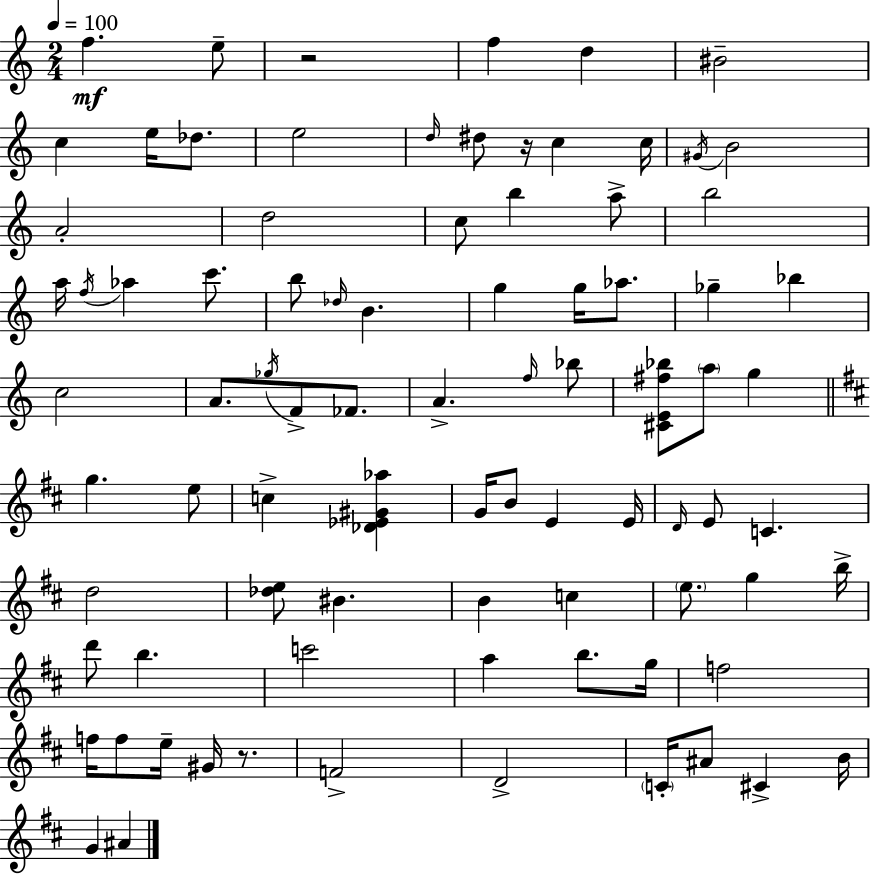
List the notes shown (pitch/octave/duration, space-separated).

F5/q. E5/e R/h F5/q D5/q B#4/h C5/q E5/s Db5/e. E5/h {D5/s} D#5/e R/s C5/q C5/s {G#4/s} B4/h A4/h D5/h C5/e B5/q A5/e B5/h A5/s {F5/s} Ab5/q C6/e. B5/e {Db5/s} B4/q. G5/q G5/s Ab5/e. Gb5/q Bb5/q C5/h A4/e. {Gb5/s} F4/e Fb4/e. A4/q. {F5/s} Bb5/e [C#4,E4,F#5,Bb5]/e A5/e G5/q G5/q. E5/e C5/q [Db4,Eb4,G#4,Ab5]/q G4/s B4/e E4/q E4/s {D4/s} E4/e C4/q. D5/h [Db5,E5]/e B#4/q. B4/q C5/q E5/e. G5/q B5/s D6/e B5/q. C6/h A5/q B5/e. G5/s F5/h F5/s F5/e E5/s G#4/s R/e. F4/h D4/h C4/s A#4/e C#4/q B4/s G4/q A#4/q